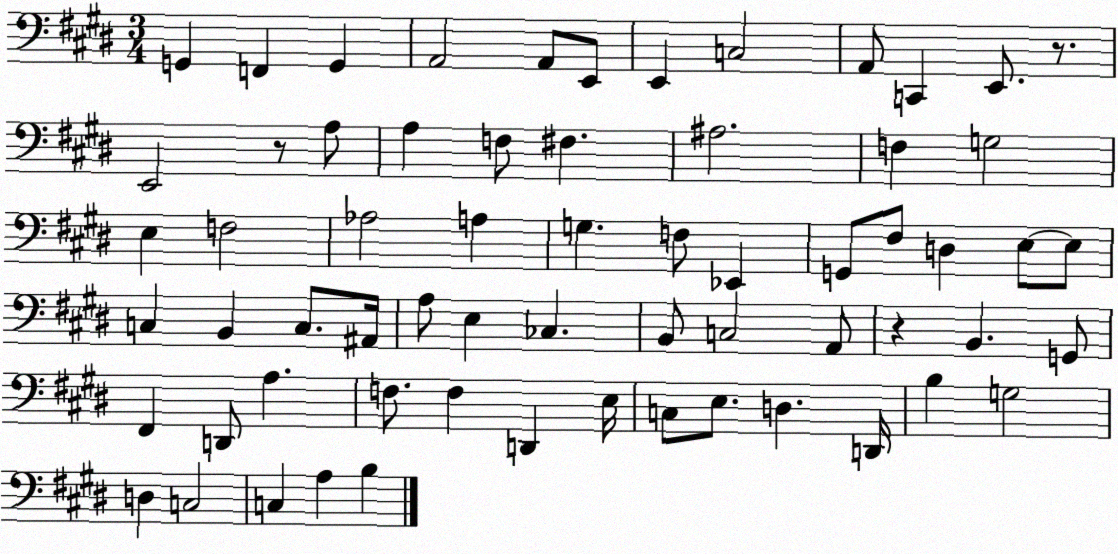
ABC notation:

X:1
T:
M:3/4
L:1/8
K:E clef=bass
=G,,2 =F,,2 =G,,2 | A,,4 A,, E,, | E,,2 =C,4 | A,, =C,,2 E,,3/2 z3/2 |
E,,4 z A, | A,2 =F, ^F,3 | ^A,6 | =F,2 =G,4 |
E,2 =F,4 | _A,4 =A,2 | =G,3 =F, _E,,2 | =G,, F, =D,2 E,- E, |
=C,2 B,,2 =C,3/2 ^A,,/2 | A, E,2 _C,3 | B,, =C,4 A,, | z2 B,,3 =G,, |
F,,2 =D,, A,3 | =F,3/2 =F,2 =D,,2 E,/2 | =C, E,3/2 =D,3 =D,,/2 | B,2 =G,4 |
=D,2 =C,4 | =C,2 A,2 B,2 |]